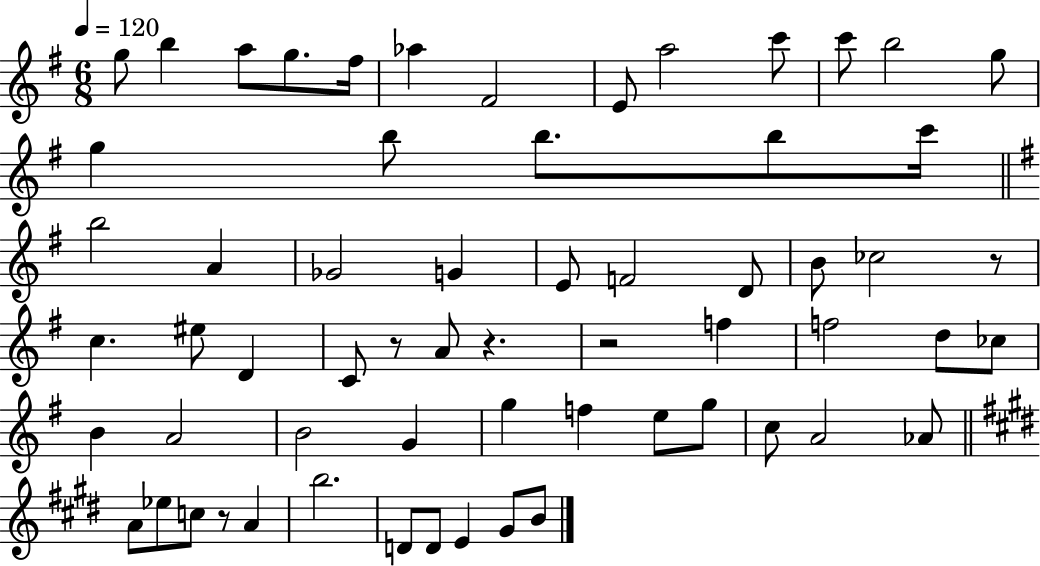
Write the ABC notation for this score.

X:1
T:
M:6/8
L:1/8
Q:1/4=120
K:G
g b2 a g3/2 f/2 | _a2 F4 | E a4 c' | c' b4 g |
g2 b b3/2 b c'/2 ||
K:G
b4 A2 | _G4 =G2 | E =F4 D | B _c4 z |
c3 ^e D2 | C z A z3 | z4 =f2 | =f4 d _c |
B2 A4 | B4 G2 | g2 =f2 e g | c A4 _A ||
K:E
A _e =c z A2 | b6 | =D =D E2 G B |]